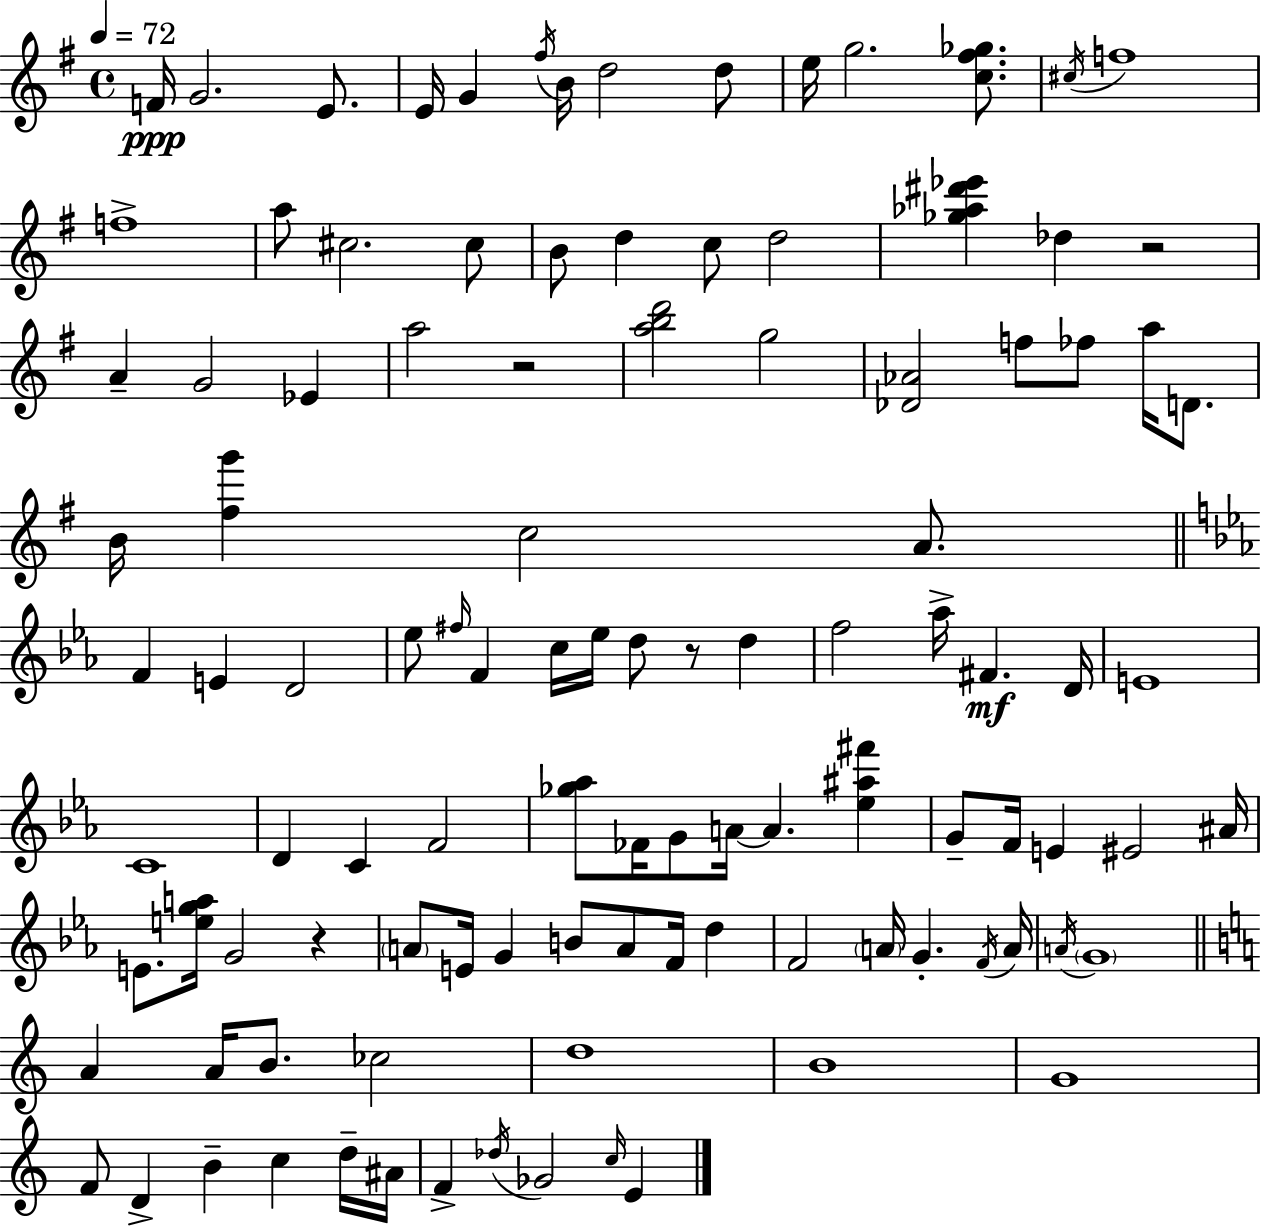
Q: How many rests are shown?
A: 4